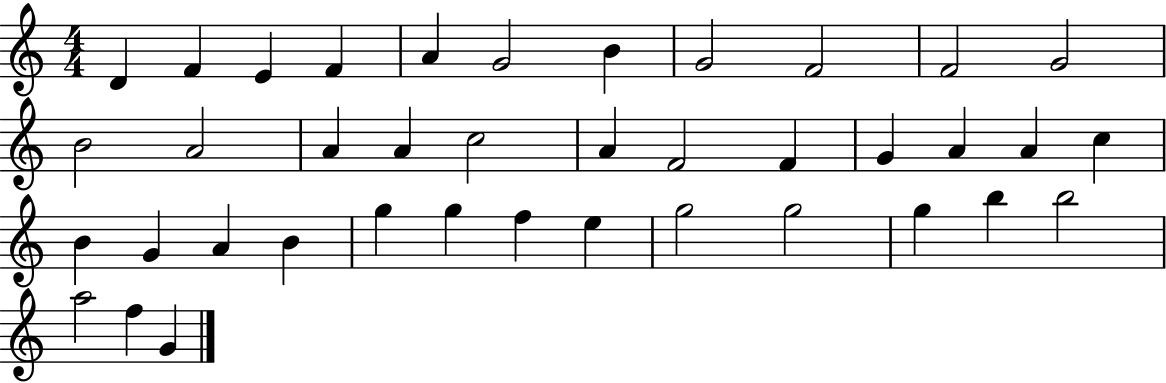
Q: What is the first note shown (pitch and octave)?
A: D4